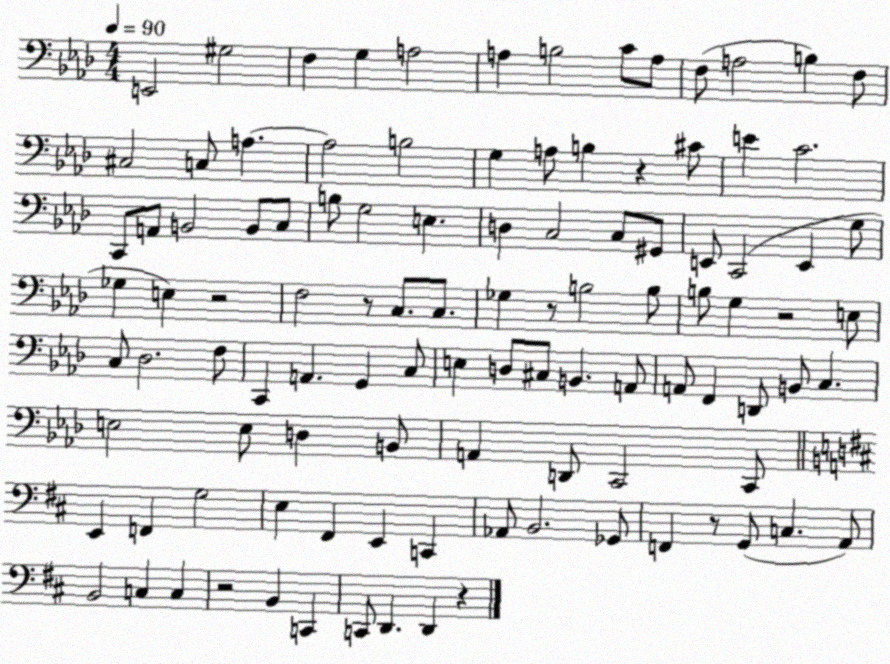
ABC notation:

X:1
T:
M:4/4
L:1/8
Q:1/4=90
K:Ab clef=bass
=E,,4 ^G,4 | F,2 G,2 =A,4 | =A,2 =B,4 C =A, | (F, =A,4 =B,2) F, |
^C,4 =C, =A,3- | =A,4 =B,4 | G,2 =A, =B,2 z2 ^C | =E2 C6 |
C,, =A,, =B,,4 =B,, C, | =B, G,4 =E,3 | =D,2 C,4 C, ^G,, | =E,, (C,,4 =E,,2 G, |
_G,2 =E,2) z4 | F,4 z C,3/2 C,3/2 | _G,2 z =B,4 =B, | =B, G,2 z4 =E, |
C, D,6 F, | C,,2 =A,,3 G,,2 C, | =E,2 =D, ^C, =B,,3 =A,, | =A,, F,,2 =D,, =B,, C,3 |
=E,4 =E, =D,2 =B,, | =A,,2 =D,, C,,4 C,, ||
K:D clef=bass
E,,2 =F,,2 G,4 | E,2 F,,2 E,,2 =C,,2 | _A,, B,,6 _G,, | =F,,2 z (G,, =C,3 A,,) |
B,,4 =C,2 =C,2 | z4 B,,2 =C,,2 | =C,, D,,3 D,,2 z2 |]